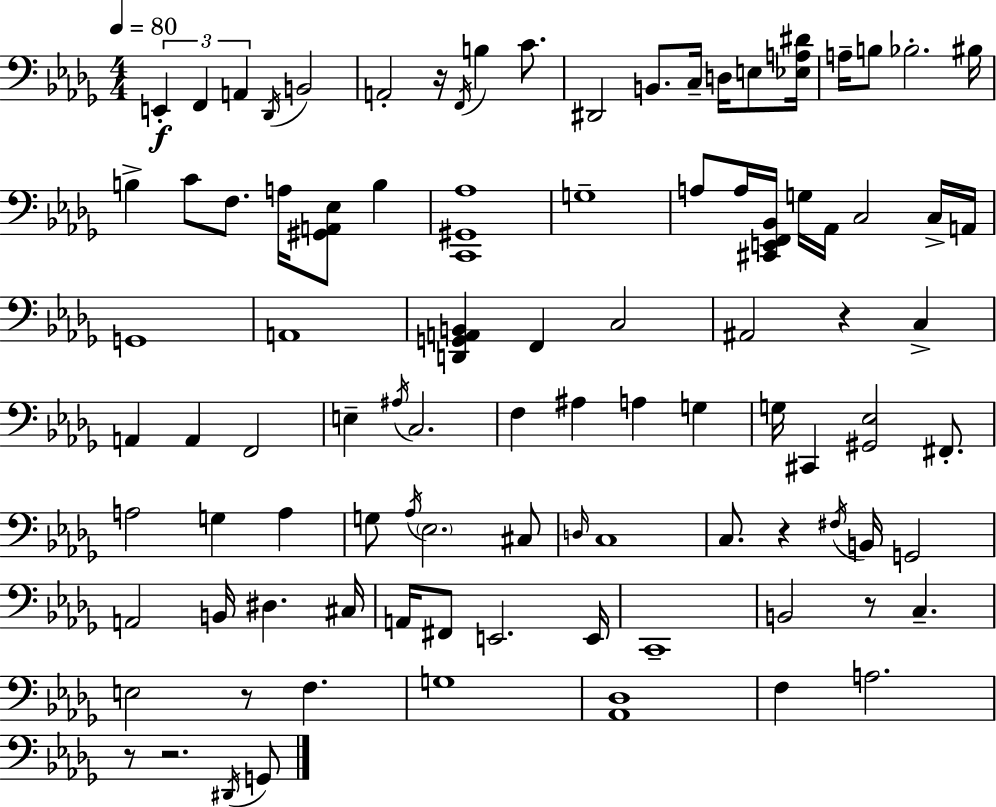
{
  \clef bass
  \numericTimeSignature
  \time 4/4
  \key bes \minor
  \tempo 4 = 80
  \tuplet 3/2 { e,4-.\f f,4 a,4 } \acciaccatura { des,16 } b,2 | a,2-. r16 \acciaccatura { f,16 } b4 c'8. | dis,2 b,8. c16-- d16 e8 <ees a dis'>16 | a16-- b8 bes2.-. bis16 | \break b4-> c'8 f8. a16 <gis, a, ees>8 b4 | <c, gis, aes>1 | g1-- | a8 a16 <cis, e, f, bes,>16 g16 aes,16 c2 c16-> a,16 | \break g,1 | a,1 | <d, g, a, b,>4 f,4 c2 | ais,2 r4 c4-> | \break a,4 a,4 f,2 | e4-- \acciaccatura { ais16 } c2. | f4 ais4 a4 g4 | g16 cis,4 <gis, ees>2 fis,8.-. | \break a2 g4 a4 | g8 \acciaccatura { aes16 } \parenthesize ees2. cis8 | \grace { d16 } c1 | c8. r4 \acciaccatura { fis16 } b,16 g,2 | \break a,2 b,16 dis4. cis16 | a,16 fis,8 e,2. e,16 | c,1-- | b,2 r8 c4.-- | \break e2 r8 f4. | g1 | <aes, des>1 | f4 a2. | \break r8 r2. \acciaccatura { dis,16 } g,8 | \bar "|."
}